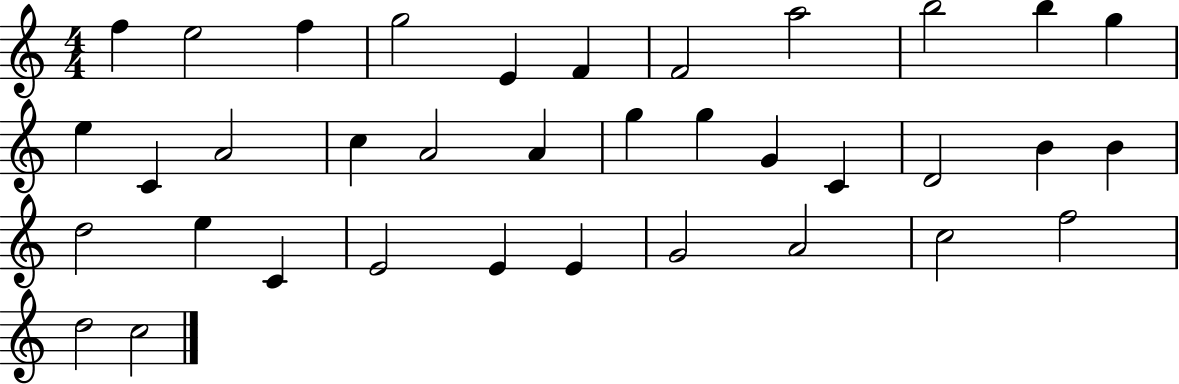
{
  \clef treble
  \numericTimeSignature
  \time 4/4
  \key c \major
  f''4 e''2 f''4 | g''2 e'4 f'4 | f'2 a''2 | b''2 b''4 g''4 | \break e''4 c'4 a'2 | c''4 a'2 a'4 | g''4 g''4 g'4 c'4 | d'2 b'4 b'4 | \break d''2 e''4 c'4 | e'2 e'4 e'4 | g'2 a'2 | c''2 f''2 | \break d''2 c''2 | \bar "|."
}